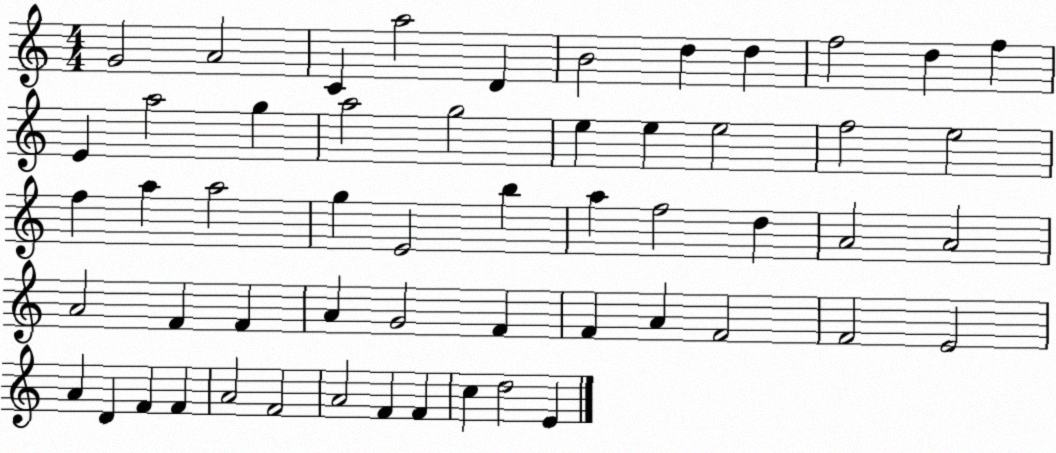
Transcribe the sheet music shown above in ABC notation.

X:1
T:
M:4/4
L:1/8
K:C
G4 A4 | C2 a4 D2 | B4 d2 d2 | f4 d2 f2 |
E2 a4 g2 | a4 g4 | e2 e2 e4 | f4 e4 |
f2 a2 a4 | g2 E4 b2 | a2 f4 d2 | A4 A4 |
A4 F2 F2 | A2 G4 F2 | F2 A2 F4 | F4 E4 |
A2 D2 F2 F2 | A4 F4 | A4 F2 F2 | c2 d4 E2 |]